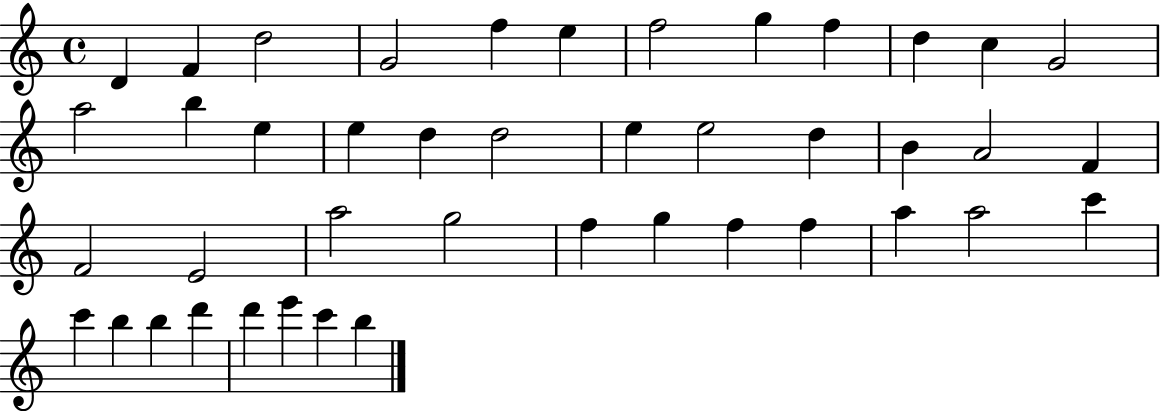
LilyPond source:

{
  \clef treble
  \time 4/4
  \defaultTimeSignature
  \key c \major
  d'4 f'4 d''2 | g'2 f''4 e''4 | f''2 g''4 f''4 | d''4 c''4 g'2 | \break a''2 b''4 e''4 | e''4 d''4 d''2 | e''4 e''2 d''4 | b'4 a'2 f'4 | \break f'2 e'2 | a''2 g''2 | f''4 g''4 f''4 f''4 | a''4 a''2 c'''4 | \break c'''4 b''4 b''4 d'''4 | d'''4 e'''4 c'''4 b''4 | \bar "|."
}